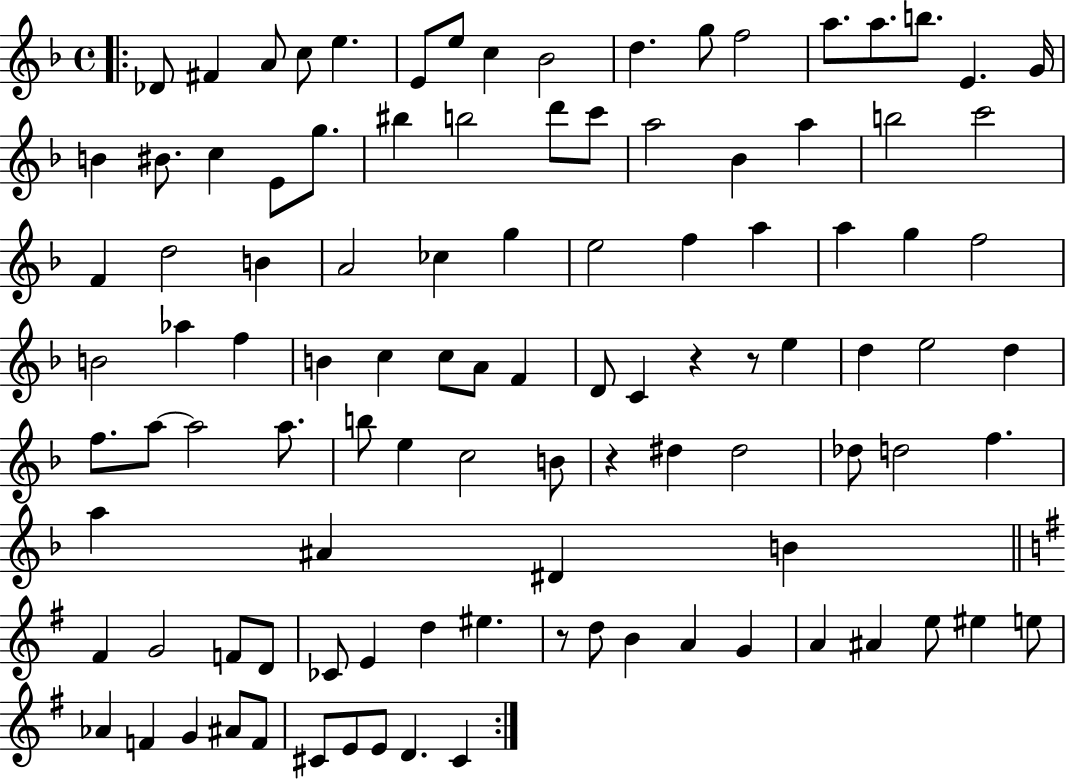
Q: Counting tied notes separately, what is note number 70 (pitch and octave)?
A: F5